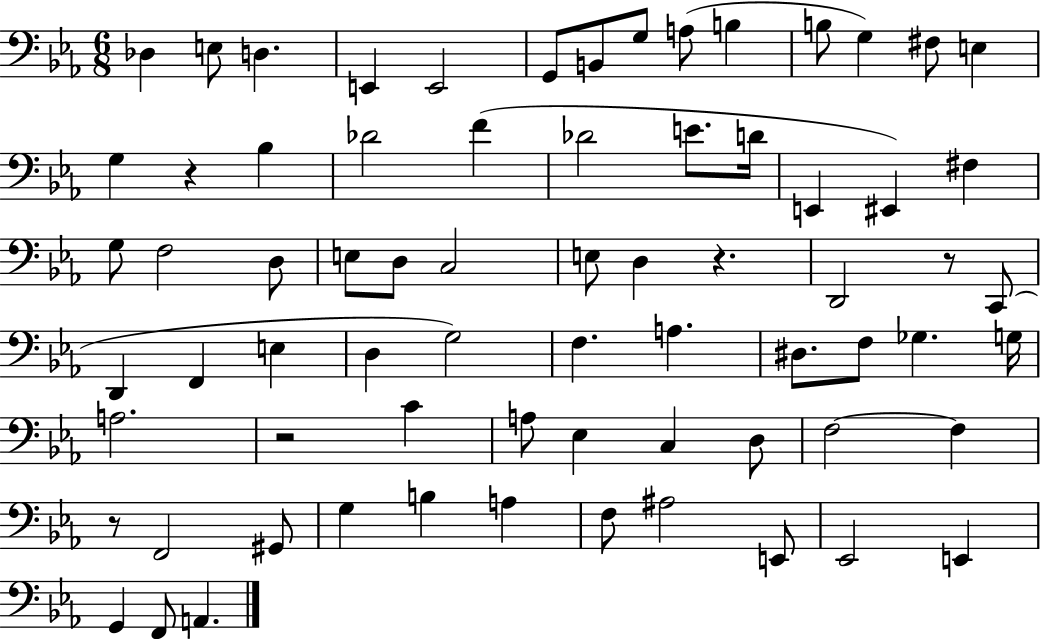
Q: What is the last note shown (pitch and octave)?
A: A2